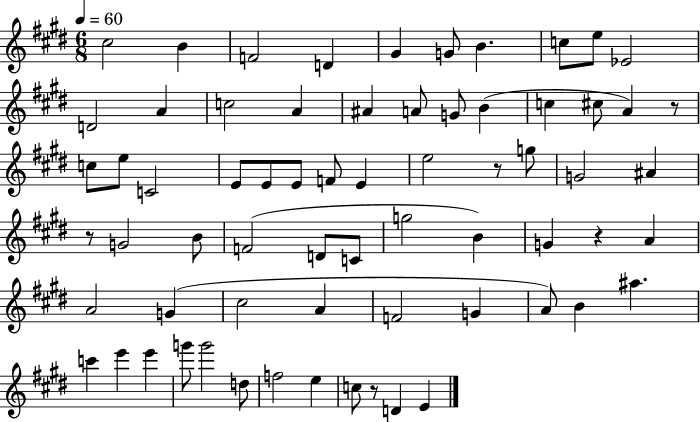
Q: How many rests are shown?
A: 5